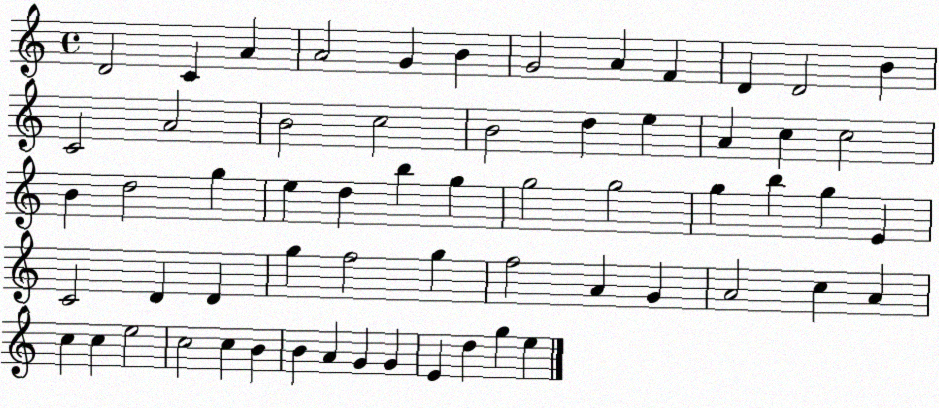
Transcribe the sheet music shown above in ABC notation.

X:1
T:
M:C
L:1/8
K:C
D4 C2 A2 | A4 G2 B2 | G4 A2 F2 | D2 D4 B2 |
C4 A4 | B4 c4 | B4 d2 e2 | A2 c2 c4 |
B2 d4 g2 | e2 d2 b2 g2 | g4 g4 | g2 b2 g2 E2 |
C4 D2 D2 | g2 f4 g2 | f4 A2 G2 | A4 c2 A2 |
c2 c2 e4 | c4 c2 B2 | B2 A2 G2 G2 | E2 d2 g2 e2 |]